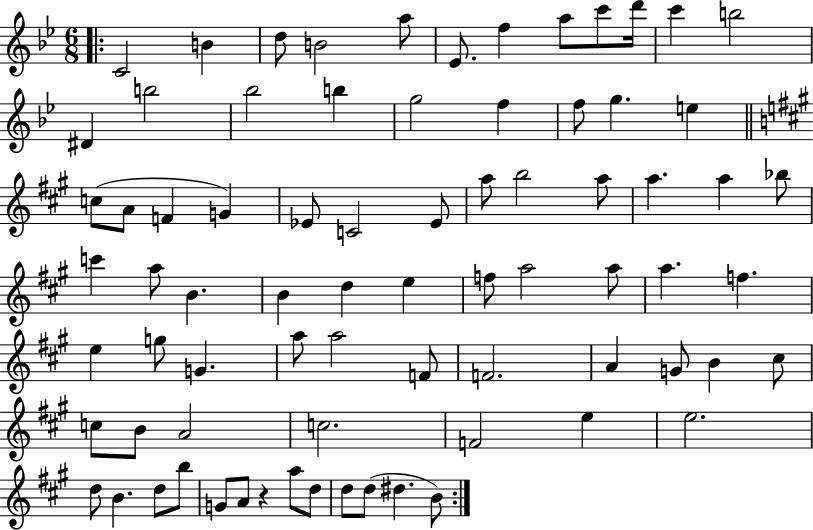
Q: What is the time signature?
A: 6/8